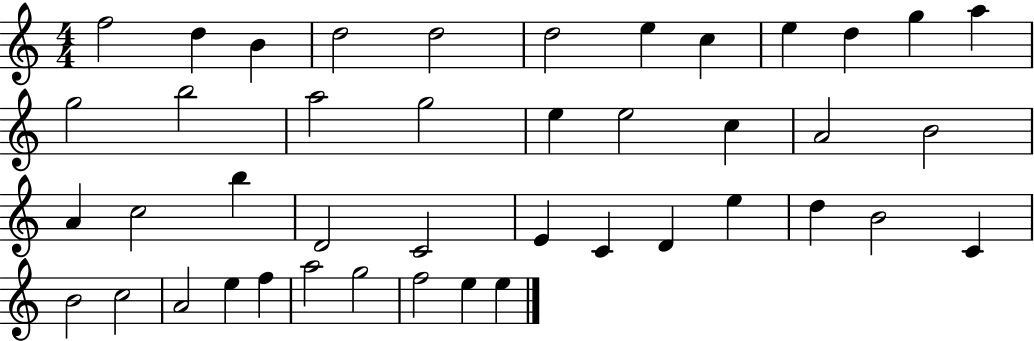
F5/h D5/q B4/q D5/h D5/h D5/h E5/q C5/q E5/q D5/q G5/q A5/q G5/h B5/h A5/h G5/h E5/q E5/h C5/q A4/h B4/h A4/q C5/h B5/q D4/h C4/h E4/q C4/q D4/q E5/q D5/q B4/h C4/q B4/h C5/h A4/h E5/q F5/q A5/h G5/h F5/h E5/q E5/q